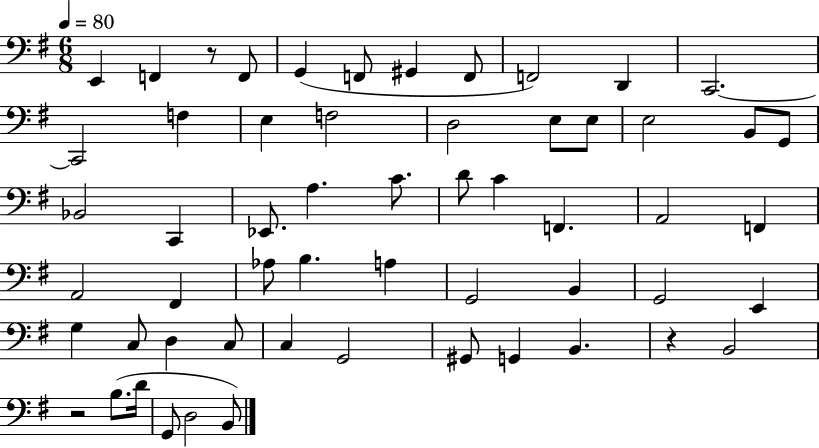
X:1
T:
M:6/8
L:1/8
Q:1/4=80
K:G clef=bass
E,,2 =F,,2 z =F,, | (G,,2 =F,, ^G,,2 =F,, | =F,,4) D,,2 | C,,6- |
C,,4 =F,2 | E,2 =F,4 | D,4 E, E, | E,4 B,, G,, |
_B,,4 C,,2 | _E,,3/2 A,3 C3/2 | D C2 =F,,3 | A,,4 =F,,2 |
A,,4 F,,2 | _A, B,3 =A,2 | G,,4 B,,2 | G,,4 E,,2 |
G,2 C, D,2 C, | C,2 G,,4 | ^G,, =G,,2 B,,3 | z2 B,,4 |
z4 (B,3/2 D/2 | G,, D,4 B,,) |]